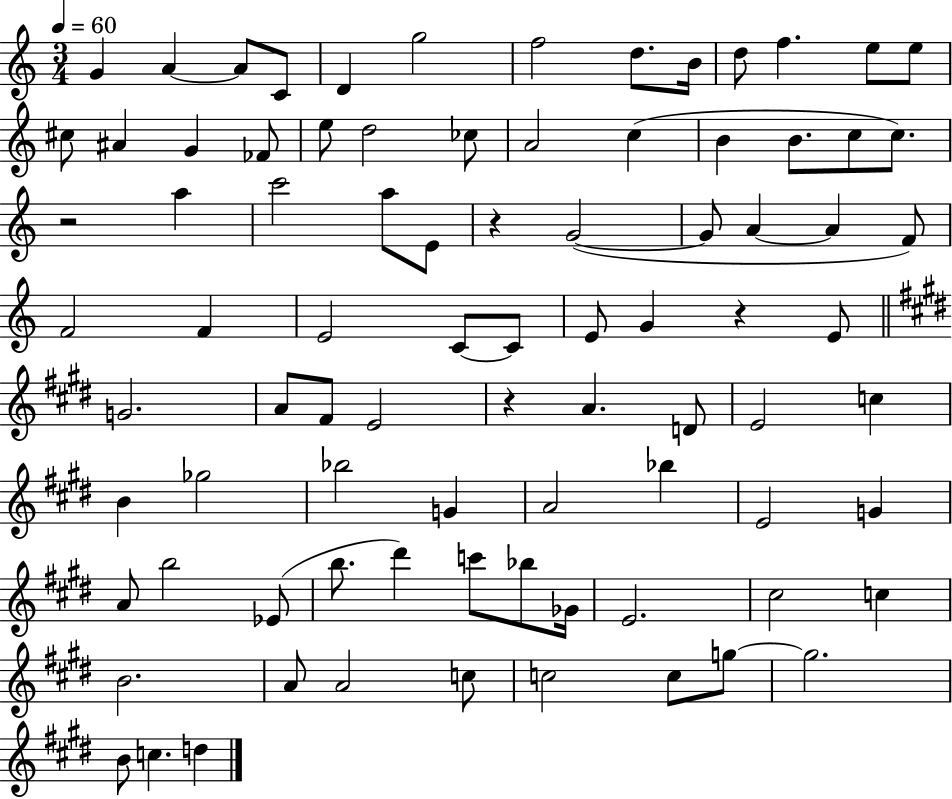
G4/q A4/q A4/e C4/e D4/q G5/h F5/h D5/e. B4/s D5/e F5/q. E5/e E5/e C#5/e A#4/q G4/q Fb4/e E5/e D5/h Cb5/e A4/h C5/q B4/q B4/e. C5/e C5/e. R/h A5/q C6/h A5/e E4/e R/q G4/h G4/e A4/q A4/q F4/e F4/h F4/q E4/h C4/e C4/e E4/e G4/q R/q E4/e G4/h. A4/e F#4/e E4/h R/q A4/q. D4/e E4/h C5/q B4/q Gb5/h Bb5/h G4/q A4/h Bb5/q E4/h G4/q A4/e B5/h Eb4/e B5/e. D#6/q C6/e Bb5/e Gb4/s E4/h. C#5/h C5/q B4/h. A4/e A4/h C5/e C5/h C5/e G5/e G5/h. B4/e C5/q. D5/q